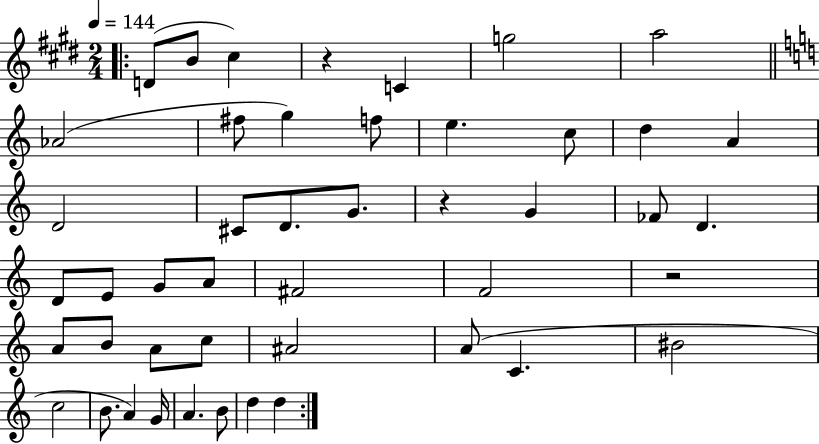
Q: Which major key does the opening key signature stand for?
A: E major